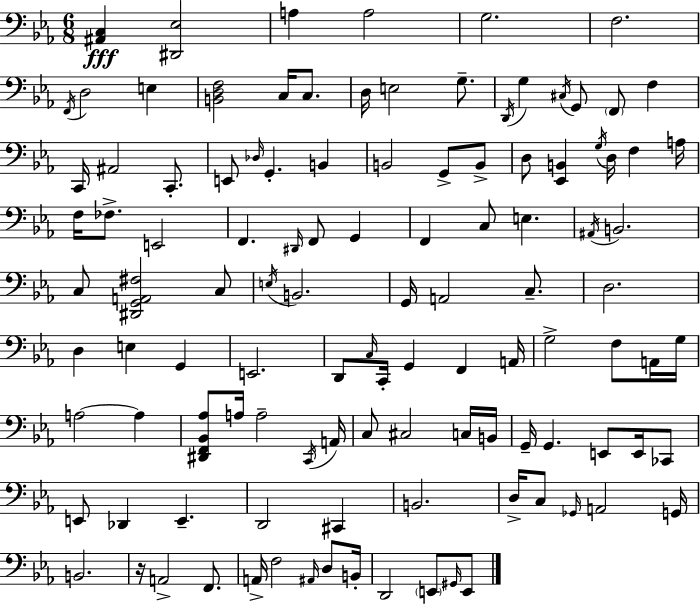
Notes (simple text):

[A#2,C3]/q [D#2,Eb3]/h A3/q A3/h G3/h. F3/h. {F2/s} D3/h E3/q [B2,D3,F3]/h C3/s C3/e. D3/s E3/h G3/e. {D2/s} G3/q {C#3/s} G2/e F2/e F3/q C2/s A#2/h C2/e. E2/e {Db3/s} G2/q. B2/q B2/h G2/e B2/e D3/e [Eb2,B2]/q {G3/s} D3/s F3/q A3/s F3/s Fb3/e. E2/h F2/q. {D#2/s} F2/e G2/q F2/q C3/e E3/q. {A#2/s} B2/h. C3/e [D#2,G2,A2,F#3]/h C3/e {E3/s} B2/h. G2/s A2/h C3/e. D3/h. D3/q E3/q G2/q E2/h. D2/e {C3/s} C2/s G2/q F2/q A2/s G3/h F3/e A2/s G3/s A3/h A3/q [D#2,F2,Bb2,Ab3]/e A3/s A3/h {C2/s} A2/s C3/e C#3/h C3/s B2/s G2/s G2/q. E2/e E2/s Cb2/e E2/e Db2/q E2/q. D2/h C#2/q B2/h. D3/s C3/e {Gb2/s} A2/h G2/s B2/h. R/s A2/h F2/e. A2/s F3/h {A#2/s} D3/e B2/s D2/h E2/e {G#2/s} E2/e